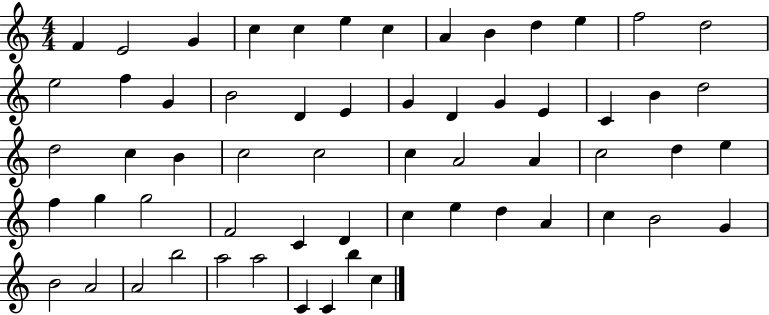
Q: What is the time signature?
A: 4/4